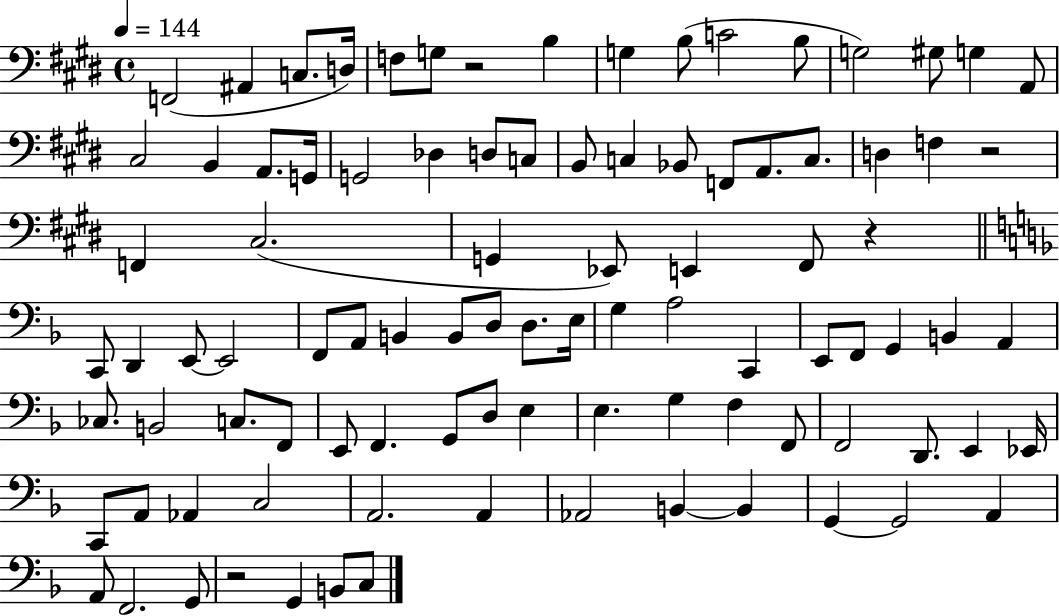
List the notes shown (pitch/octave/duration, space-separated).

F2/h A#2/q C3/e. D3/s F3/e G3/e R/h B3/q G3/q B3/e C4/h B3/e G3/h G#3/e G3/q A2/e C#3/h B2/q A2/e. G2/s G2/h Db3/q D3/e C3/e B2/e C3/q Bb2/e F2/e A2/e. C3/e. D3/q F3/q R/h F2/q C#3/h. G2/q Eb2/e E2/q F#2/e R/q C2/e D2/q E2/e E2/h F2/e A2/e B2/q B2/e D3/e D3/e. E3/s G3/q A3/h C2/q E2/e F2/e G2/q B2/q A2/q Cb3/e. B2/h C3/e. F2/e E2/e F2/q. G2/e D3/e E3/q E3/q. G3/q F3/q F2/e F2/h D2/e. E2/q Eb2/s C2/e A2/e Ab2/q C3/h A2/h. A2/q Ab2/h B2/q B2/q G2/q G2/h A2/q A2/e F2/h. G2/e R/h G2/q B2/e C3/e